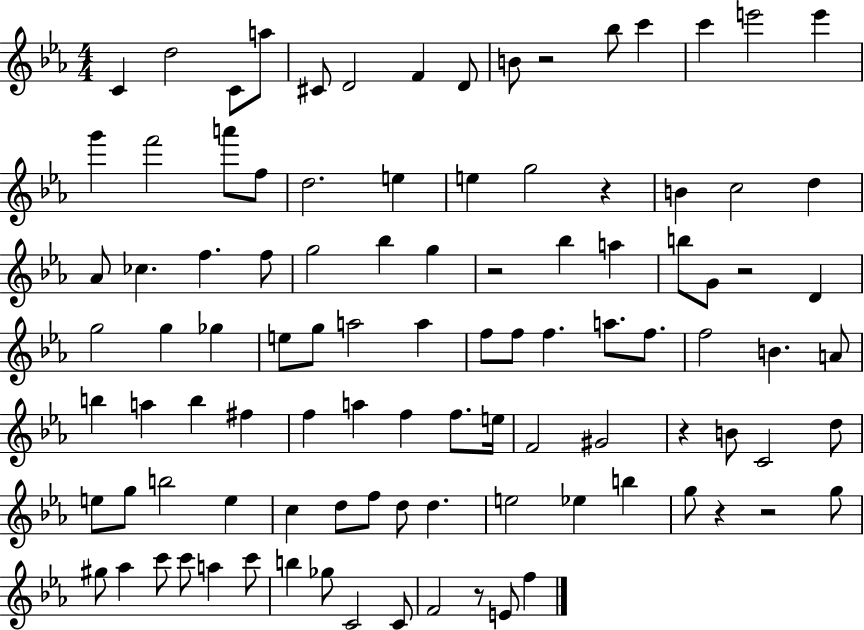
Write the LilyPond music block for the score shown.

{
  \clef treble
  \numericTimeSignature
  \time 4/4
  \key ees \major
  c'4 d''2 c'8 a''8 | cis'8 d'2 f'4 d'8 | b'8 r2 bes''8 c'''4 | c'''4 e'''2 e'''4 | \break g'''4 f'''2 a'''8 f''8 | d''2. e''4 | e''4 g''2 r4 | b'4 c''2 d''4 | \break aes'8 ces''4. f''4. f''8 | g''2 bes''4 g''4 | r2 bes''4 a''4 | b''8 g'8 r2 d'4 | \break g''2 g''4 ges''4 | e''8 g''8 a''2 a''4 | f''8 f''8 f''4. a''8. f''8. | f''2 b'4. a'8 | \break b''4 a''4 b''4 fis''4 | f''4 a''4 f''4 f''8. e''16 | f'2 gis'2 | r4 b'8 c'2 d''8 | \break e''8 g''8 b''2 e''4 | c''4 d''8 f''8 d''8 d''4. | e''2 ees''4 b''4 | g''8 r4 r2 g''8 | \break gis''8 aes''4 c'''8 c'''8 a''4 c'''8 | b''4 ges''8 c'2 c'8 | f'2 r8 e'8 f''4 | \bar "|."
}